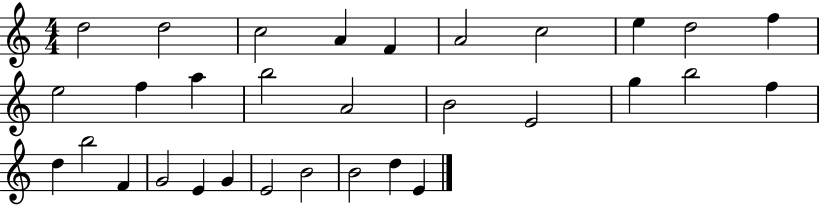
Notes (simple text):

D5/h D5/h C5/h A4/q F4/q A4/h C5/h E5/q D5/h F5/q E5/h F5/q A5/q B5/h A4/h B4/h E4/h G5/q B5/h F5/q D5/q B5/h F4/q G4/h E4/q G4/q E4/h B4/h B4/h D5/q E4/q